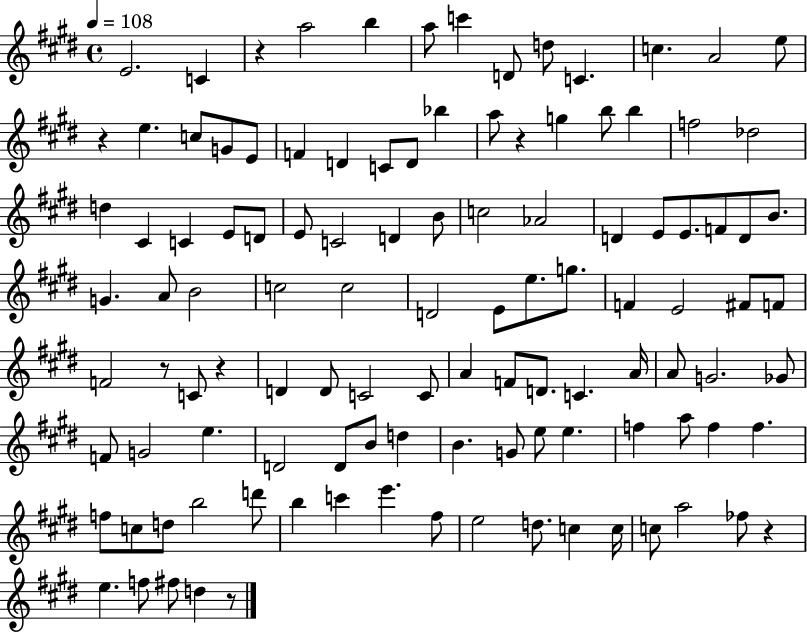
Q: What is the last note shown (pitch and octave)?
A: D5